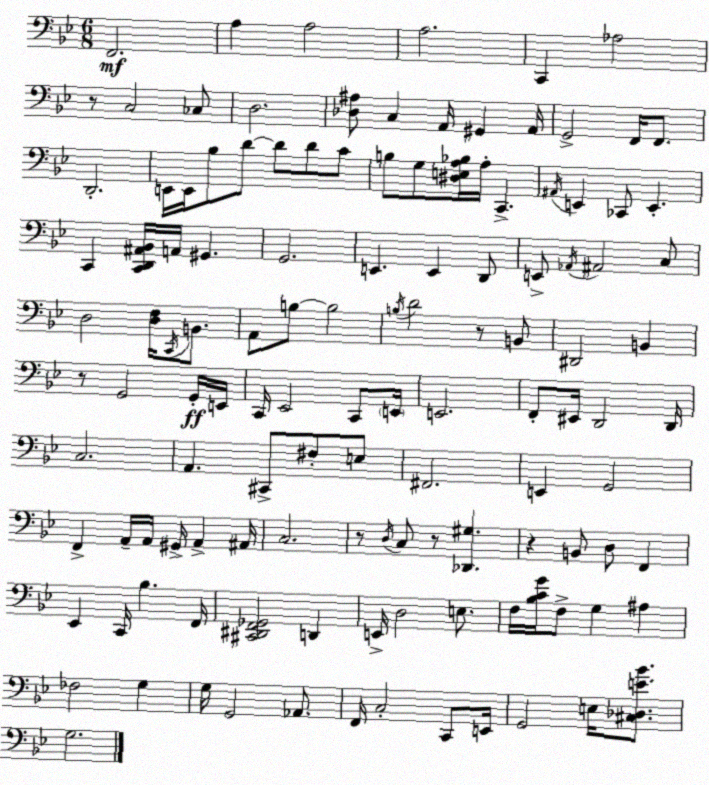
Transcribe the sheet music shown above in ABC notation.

X:1
T:
M:6/8
L:1/8
K:Gm clef=bass
!mf!F,,6 | A,2 A,4 | A,6 | C,,2 _A,4 |
z C,4 _C, | D,6 | [_D,^A,] C,2 =A,,/2 ^G,,2 =A,,/2 | !accent!G,,4 F,,/2 F,,3/2 |
.D,,6 | =E,,/2 =E,,/2 B, D- D D C | =B, G, [^D,=E,A,_B,]/2 .A,/2 !accent!C,,3 | {/^A,,/2} =E,,2 _C,, .=E,,3 |
C,,2 [C,,D,,^A,,B,,]/2 =A,,/2 ^G,,3 | G,,6 | =E,,3 =E,,2 D,, | !accent!=E,, {/_A,,/2} ^A,,4 C, |
D,4 [D,F,]/2 {/C,,/2} =B,,3/2 | A,, =B,- =B,4 | {/=B,/2} D4 z =B,, | ^D,,4 =B,,2 |
z G,,4 !ff!.G,,/2 =E,,/2 | C,,/2 E,,4 C,, =E,,/2 | =E,,6 | .F,, ^E,,/2 D,,4 D,,/2 |
C,6 | A,,3 !accent!^C,, .^F, =E, | ^F,,6 | =E,,2 G,,4 |
!accent!F,,2 !tenuto!A,,/2 A,,/2 !accent!^G,,/2 !accent!A,,2 ^A,,/2 | C,6 | z {/D,/2} C, z [_D,,^G,]3 | z2 =B,, D, F,,2 |
E,,2 C,,/2 B,3 F,,/2 | [^C,,^D,,F,,_G,,]4 =D,,2 | !accent!=E,,/2 D,4 =E,3/2 | F,/2 [B,CG]/2 !accent!F, G,2 ^A,2 |
_F,4 G,2 | G,/2 G,,4 _A,,3/2 | F,,/2 .C,4 C,, =E,,/2 | G,,4 =E,/2 [^C,_D,=EB]3/2 |
G,6 |]